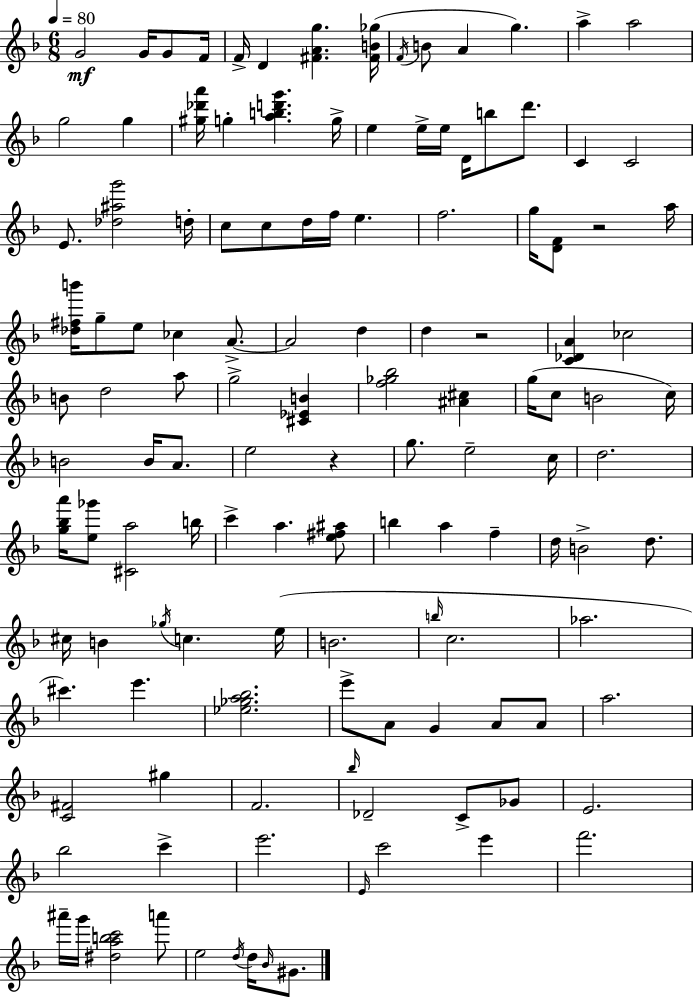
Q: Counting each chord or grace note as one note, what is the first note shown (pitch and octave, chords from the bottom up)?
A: G4